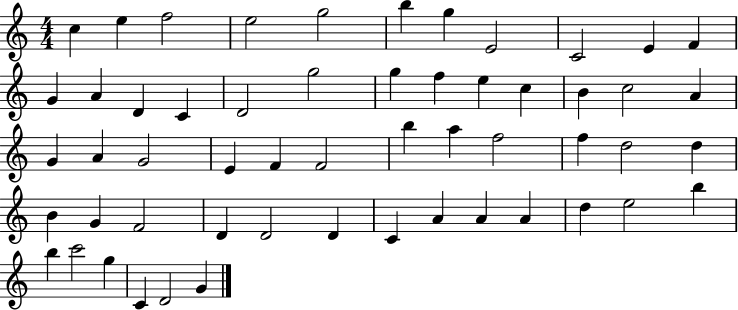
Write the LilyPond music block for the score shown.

{
  \clef treble
  \numericTimeSignature
  \time 4/4
  \key c \major
  c''4 e''4 f''2 | e''2 g''2 | b''4 g''4 e'2 | c'2 e'4 f'4 | \break g'4 a'4 d'4 c'4 | d'2 g''2 | g''4 f''4 e''4 c''4 | b'4 c''2 a'4 | \break g'4 a'4 g'2 | e'4 f'4 f'2 | b''4 a''4 f''2 | f''4 d''2 d''4 | \break b'4 g'4 f'2 | d'4 d'2 d'4 | c'4 a'4 a'4 a'4 | d''4 e''2 b''4 | \break b''4 c'''2 g''4 | c'4 d'2 g'4 | \bar "|."
}